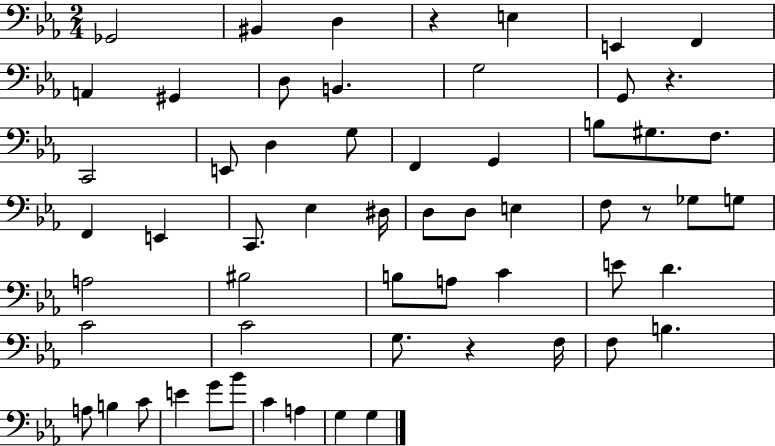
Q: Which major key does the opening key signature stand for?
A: Eb major